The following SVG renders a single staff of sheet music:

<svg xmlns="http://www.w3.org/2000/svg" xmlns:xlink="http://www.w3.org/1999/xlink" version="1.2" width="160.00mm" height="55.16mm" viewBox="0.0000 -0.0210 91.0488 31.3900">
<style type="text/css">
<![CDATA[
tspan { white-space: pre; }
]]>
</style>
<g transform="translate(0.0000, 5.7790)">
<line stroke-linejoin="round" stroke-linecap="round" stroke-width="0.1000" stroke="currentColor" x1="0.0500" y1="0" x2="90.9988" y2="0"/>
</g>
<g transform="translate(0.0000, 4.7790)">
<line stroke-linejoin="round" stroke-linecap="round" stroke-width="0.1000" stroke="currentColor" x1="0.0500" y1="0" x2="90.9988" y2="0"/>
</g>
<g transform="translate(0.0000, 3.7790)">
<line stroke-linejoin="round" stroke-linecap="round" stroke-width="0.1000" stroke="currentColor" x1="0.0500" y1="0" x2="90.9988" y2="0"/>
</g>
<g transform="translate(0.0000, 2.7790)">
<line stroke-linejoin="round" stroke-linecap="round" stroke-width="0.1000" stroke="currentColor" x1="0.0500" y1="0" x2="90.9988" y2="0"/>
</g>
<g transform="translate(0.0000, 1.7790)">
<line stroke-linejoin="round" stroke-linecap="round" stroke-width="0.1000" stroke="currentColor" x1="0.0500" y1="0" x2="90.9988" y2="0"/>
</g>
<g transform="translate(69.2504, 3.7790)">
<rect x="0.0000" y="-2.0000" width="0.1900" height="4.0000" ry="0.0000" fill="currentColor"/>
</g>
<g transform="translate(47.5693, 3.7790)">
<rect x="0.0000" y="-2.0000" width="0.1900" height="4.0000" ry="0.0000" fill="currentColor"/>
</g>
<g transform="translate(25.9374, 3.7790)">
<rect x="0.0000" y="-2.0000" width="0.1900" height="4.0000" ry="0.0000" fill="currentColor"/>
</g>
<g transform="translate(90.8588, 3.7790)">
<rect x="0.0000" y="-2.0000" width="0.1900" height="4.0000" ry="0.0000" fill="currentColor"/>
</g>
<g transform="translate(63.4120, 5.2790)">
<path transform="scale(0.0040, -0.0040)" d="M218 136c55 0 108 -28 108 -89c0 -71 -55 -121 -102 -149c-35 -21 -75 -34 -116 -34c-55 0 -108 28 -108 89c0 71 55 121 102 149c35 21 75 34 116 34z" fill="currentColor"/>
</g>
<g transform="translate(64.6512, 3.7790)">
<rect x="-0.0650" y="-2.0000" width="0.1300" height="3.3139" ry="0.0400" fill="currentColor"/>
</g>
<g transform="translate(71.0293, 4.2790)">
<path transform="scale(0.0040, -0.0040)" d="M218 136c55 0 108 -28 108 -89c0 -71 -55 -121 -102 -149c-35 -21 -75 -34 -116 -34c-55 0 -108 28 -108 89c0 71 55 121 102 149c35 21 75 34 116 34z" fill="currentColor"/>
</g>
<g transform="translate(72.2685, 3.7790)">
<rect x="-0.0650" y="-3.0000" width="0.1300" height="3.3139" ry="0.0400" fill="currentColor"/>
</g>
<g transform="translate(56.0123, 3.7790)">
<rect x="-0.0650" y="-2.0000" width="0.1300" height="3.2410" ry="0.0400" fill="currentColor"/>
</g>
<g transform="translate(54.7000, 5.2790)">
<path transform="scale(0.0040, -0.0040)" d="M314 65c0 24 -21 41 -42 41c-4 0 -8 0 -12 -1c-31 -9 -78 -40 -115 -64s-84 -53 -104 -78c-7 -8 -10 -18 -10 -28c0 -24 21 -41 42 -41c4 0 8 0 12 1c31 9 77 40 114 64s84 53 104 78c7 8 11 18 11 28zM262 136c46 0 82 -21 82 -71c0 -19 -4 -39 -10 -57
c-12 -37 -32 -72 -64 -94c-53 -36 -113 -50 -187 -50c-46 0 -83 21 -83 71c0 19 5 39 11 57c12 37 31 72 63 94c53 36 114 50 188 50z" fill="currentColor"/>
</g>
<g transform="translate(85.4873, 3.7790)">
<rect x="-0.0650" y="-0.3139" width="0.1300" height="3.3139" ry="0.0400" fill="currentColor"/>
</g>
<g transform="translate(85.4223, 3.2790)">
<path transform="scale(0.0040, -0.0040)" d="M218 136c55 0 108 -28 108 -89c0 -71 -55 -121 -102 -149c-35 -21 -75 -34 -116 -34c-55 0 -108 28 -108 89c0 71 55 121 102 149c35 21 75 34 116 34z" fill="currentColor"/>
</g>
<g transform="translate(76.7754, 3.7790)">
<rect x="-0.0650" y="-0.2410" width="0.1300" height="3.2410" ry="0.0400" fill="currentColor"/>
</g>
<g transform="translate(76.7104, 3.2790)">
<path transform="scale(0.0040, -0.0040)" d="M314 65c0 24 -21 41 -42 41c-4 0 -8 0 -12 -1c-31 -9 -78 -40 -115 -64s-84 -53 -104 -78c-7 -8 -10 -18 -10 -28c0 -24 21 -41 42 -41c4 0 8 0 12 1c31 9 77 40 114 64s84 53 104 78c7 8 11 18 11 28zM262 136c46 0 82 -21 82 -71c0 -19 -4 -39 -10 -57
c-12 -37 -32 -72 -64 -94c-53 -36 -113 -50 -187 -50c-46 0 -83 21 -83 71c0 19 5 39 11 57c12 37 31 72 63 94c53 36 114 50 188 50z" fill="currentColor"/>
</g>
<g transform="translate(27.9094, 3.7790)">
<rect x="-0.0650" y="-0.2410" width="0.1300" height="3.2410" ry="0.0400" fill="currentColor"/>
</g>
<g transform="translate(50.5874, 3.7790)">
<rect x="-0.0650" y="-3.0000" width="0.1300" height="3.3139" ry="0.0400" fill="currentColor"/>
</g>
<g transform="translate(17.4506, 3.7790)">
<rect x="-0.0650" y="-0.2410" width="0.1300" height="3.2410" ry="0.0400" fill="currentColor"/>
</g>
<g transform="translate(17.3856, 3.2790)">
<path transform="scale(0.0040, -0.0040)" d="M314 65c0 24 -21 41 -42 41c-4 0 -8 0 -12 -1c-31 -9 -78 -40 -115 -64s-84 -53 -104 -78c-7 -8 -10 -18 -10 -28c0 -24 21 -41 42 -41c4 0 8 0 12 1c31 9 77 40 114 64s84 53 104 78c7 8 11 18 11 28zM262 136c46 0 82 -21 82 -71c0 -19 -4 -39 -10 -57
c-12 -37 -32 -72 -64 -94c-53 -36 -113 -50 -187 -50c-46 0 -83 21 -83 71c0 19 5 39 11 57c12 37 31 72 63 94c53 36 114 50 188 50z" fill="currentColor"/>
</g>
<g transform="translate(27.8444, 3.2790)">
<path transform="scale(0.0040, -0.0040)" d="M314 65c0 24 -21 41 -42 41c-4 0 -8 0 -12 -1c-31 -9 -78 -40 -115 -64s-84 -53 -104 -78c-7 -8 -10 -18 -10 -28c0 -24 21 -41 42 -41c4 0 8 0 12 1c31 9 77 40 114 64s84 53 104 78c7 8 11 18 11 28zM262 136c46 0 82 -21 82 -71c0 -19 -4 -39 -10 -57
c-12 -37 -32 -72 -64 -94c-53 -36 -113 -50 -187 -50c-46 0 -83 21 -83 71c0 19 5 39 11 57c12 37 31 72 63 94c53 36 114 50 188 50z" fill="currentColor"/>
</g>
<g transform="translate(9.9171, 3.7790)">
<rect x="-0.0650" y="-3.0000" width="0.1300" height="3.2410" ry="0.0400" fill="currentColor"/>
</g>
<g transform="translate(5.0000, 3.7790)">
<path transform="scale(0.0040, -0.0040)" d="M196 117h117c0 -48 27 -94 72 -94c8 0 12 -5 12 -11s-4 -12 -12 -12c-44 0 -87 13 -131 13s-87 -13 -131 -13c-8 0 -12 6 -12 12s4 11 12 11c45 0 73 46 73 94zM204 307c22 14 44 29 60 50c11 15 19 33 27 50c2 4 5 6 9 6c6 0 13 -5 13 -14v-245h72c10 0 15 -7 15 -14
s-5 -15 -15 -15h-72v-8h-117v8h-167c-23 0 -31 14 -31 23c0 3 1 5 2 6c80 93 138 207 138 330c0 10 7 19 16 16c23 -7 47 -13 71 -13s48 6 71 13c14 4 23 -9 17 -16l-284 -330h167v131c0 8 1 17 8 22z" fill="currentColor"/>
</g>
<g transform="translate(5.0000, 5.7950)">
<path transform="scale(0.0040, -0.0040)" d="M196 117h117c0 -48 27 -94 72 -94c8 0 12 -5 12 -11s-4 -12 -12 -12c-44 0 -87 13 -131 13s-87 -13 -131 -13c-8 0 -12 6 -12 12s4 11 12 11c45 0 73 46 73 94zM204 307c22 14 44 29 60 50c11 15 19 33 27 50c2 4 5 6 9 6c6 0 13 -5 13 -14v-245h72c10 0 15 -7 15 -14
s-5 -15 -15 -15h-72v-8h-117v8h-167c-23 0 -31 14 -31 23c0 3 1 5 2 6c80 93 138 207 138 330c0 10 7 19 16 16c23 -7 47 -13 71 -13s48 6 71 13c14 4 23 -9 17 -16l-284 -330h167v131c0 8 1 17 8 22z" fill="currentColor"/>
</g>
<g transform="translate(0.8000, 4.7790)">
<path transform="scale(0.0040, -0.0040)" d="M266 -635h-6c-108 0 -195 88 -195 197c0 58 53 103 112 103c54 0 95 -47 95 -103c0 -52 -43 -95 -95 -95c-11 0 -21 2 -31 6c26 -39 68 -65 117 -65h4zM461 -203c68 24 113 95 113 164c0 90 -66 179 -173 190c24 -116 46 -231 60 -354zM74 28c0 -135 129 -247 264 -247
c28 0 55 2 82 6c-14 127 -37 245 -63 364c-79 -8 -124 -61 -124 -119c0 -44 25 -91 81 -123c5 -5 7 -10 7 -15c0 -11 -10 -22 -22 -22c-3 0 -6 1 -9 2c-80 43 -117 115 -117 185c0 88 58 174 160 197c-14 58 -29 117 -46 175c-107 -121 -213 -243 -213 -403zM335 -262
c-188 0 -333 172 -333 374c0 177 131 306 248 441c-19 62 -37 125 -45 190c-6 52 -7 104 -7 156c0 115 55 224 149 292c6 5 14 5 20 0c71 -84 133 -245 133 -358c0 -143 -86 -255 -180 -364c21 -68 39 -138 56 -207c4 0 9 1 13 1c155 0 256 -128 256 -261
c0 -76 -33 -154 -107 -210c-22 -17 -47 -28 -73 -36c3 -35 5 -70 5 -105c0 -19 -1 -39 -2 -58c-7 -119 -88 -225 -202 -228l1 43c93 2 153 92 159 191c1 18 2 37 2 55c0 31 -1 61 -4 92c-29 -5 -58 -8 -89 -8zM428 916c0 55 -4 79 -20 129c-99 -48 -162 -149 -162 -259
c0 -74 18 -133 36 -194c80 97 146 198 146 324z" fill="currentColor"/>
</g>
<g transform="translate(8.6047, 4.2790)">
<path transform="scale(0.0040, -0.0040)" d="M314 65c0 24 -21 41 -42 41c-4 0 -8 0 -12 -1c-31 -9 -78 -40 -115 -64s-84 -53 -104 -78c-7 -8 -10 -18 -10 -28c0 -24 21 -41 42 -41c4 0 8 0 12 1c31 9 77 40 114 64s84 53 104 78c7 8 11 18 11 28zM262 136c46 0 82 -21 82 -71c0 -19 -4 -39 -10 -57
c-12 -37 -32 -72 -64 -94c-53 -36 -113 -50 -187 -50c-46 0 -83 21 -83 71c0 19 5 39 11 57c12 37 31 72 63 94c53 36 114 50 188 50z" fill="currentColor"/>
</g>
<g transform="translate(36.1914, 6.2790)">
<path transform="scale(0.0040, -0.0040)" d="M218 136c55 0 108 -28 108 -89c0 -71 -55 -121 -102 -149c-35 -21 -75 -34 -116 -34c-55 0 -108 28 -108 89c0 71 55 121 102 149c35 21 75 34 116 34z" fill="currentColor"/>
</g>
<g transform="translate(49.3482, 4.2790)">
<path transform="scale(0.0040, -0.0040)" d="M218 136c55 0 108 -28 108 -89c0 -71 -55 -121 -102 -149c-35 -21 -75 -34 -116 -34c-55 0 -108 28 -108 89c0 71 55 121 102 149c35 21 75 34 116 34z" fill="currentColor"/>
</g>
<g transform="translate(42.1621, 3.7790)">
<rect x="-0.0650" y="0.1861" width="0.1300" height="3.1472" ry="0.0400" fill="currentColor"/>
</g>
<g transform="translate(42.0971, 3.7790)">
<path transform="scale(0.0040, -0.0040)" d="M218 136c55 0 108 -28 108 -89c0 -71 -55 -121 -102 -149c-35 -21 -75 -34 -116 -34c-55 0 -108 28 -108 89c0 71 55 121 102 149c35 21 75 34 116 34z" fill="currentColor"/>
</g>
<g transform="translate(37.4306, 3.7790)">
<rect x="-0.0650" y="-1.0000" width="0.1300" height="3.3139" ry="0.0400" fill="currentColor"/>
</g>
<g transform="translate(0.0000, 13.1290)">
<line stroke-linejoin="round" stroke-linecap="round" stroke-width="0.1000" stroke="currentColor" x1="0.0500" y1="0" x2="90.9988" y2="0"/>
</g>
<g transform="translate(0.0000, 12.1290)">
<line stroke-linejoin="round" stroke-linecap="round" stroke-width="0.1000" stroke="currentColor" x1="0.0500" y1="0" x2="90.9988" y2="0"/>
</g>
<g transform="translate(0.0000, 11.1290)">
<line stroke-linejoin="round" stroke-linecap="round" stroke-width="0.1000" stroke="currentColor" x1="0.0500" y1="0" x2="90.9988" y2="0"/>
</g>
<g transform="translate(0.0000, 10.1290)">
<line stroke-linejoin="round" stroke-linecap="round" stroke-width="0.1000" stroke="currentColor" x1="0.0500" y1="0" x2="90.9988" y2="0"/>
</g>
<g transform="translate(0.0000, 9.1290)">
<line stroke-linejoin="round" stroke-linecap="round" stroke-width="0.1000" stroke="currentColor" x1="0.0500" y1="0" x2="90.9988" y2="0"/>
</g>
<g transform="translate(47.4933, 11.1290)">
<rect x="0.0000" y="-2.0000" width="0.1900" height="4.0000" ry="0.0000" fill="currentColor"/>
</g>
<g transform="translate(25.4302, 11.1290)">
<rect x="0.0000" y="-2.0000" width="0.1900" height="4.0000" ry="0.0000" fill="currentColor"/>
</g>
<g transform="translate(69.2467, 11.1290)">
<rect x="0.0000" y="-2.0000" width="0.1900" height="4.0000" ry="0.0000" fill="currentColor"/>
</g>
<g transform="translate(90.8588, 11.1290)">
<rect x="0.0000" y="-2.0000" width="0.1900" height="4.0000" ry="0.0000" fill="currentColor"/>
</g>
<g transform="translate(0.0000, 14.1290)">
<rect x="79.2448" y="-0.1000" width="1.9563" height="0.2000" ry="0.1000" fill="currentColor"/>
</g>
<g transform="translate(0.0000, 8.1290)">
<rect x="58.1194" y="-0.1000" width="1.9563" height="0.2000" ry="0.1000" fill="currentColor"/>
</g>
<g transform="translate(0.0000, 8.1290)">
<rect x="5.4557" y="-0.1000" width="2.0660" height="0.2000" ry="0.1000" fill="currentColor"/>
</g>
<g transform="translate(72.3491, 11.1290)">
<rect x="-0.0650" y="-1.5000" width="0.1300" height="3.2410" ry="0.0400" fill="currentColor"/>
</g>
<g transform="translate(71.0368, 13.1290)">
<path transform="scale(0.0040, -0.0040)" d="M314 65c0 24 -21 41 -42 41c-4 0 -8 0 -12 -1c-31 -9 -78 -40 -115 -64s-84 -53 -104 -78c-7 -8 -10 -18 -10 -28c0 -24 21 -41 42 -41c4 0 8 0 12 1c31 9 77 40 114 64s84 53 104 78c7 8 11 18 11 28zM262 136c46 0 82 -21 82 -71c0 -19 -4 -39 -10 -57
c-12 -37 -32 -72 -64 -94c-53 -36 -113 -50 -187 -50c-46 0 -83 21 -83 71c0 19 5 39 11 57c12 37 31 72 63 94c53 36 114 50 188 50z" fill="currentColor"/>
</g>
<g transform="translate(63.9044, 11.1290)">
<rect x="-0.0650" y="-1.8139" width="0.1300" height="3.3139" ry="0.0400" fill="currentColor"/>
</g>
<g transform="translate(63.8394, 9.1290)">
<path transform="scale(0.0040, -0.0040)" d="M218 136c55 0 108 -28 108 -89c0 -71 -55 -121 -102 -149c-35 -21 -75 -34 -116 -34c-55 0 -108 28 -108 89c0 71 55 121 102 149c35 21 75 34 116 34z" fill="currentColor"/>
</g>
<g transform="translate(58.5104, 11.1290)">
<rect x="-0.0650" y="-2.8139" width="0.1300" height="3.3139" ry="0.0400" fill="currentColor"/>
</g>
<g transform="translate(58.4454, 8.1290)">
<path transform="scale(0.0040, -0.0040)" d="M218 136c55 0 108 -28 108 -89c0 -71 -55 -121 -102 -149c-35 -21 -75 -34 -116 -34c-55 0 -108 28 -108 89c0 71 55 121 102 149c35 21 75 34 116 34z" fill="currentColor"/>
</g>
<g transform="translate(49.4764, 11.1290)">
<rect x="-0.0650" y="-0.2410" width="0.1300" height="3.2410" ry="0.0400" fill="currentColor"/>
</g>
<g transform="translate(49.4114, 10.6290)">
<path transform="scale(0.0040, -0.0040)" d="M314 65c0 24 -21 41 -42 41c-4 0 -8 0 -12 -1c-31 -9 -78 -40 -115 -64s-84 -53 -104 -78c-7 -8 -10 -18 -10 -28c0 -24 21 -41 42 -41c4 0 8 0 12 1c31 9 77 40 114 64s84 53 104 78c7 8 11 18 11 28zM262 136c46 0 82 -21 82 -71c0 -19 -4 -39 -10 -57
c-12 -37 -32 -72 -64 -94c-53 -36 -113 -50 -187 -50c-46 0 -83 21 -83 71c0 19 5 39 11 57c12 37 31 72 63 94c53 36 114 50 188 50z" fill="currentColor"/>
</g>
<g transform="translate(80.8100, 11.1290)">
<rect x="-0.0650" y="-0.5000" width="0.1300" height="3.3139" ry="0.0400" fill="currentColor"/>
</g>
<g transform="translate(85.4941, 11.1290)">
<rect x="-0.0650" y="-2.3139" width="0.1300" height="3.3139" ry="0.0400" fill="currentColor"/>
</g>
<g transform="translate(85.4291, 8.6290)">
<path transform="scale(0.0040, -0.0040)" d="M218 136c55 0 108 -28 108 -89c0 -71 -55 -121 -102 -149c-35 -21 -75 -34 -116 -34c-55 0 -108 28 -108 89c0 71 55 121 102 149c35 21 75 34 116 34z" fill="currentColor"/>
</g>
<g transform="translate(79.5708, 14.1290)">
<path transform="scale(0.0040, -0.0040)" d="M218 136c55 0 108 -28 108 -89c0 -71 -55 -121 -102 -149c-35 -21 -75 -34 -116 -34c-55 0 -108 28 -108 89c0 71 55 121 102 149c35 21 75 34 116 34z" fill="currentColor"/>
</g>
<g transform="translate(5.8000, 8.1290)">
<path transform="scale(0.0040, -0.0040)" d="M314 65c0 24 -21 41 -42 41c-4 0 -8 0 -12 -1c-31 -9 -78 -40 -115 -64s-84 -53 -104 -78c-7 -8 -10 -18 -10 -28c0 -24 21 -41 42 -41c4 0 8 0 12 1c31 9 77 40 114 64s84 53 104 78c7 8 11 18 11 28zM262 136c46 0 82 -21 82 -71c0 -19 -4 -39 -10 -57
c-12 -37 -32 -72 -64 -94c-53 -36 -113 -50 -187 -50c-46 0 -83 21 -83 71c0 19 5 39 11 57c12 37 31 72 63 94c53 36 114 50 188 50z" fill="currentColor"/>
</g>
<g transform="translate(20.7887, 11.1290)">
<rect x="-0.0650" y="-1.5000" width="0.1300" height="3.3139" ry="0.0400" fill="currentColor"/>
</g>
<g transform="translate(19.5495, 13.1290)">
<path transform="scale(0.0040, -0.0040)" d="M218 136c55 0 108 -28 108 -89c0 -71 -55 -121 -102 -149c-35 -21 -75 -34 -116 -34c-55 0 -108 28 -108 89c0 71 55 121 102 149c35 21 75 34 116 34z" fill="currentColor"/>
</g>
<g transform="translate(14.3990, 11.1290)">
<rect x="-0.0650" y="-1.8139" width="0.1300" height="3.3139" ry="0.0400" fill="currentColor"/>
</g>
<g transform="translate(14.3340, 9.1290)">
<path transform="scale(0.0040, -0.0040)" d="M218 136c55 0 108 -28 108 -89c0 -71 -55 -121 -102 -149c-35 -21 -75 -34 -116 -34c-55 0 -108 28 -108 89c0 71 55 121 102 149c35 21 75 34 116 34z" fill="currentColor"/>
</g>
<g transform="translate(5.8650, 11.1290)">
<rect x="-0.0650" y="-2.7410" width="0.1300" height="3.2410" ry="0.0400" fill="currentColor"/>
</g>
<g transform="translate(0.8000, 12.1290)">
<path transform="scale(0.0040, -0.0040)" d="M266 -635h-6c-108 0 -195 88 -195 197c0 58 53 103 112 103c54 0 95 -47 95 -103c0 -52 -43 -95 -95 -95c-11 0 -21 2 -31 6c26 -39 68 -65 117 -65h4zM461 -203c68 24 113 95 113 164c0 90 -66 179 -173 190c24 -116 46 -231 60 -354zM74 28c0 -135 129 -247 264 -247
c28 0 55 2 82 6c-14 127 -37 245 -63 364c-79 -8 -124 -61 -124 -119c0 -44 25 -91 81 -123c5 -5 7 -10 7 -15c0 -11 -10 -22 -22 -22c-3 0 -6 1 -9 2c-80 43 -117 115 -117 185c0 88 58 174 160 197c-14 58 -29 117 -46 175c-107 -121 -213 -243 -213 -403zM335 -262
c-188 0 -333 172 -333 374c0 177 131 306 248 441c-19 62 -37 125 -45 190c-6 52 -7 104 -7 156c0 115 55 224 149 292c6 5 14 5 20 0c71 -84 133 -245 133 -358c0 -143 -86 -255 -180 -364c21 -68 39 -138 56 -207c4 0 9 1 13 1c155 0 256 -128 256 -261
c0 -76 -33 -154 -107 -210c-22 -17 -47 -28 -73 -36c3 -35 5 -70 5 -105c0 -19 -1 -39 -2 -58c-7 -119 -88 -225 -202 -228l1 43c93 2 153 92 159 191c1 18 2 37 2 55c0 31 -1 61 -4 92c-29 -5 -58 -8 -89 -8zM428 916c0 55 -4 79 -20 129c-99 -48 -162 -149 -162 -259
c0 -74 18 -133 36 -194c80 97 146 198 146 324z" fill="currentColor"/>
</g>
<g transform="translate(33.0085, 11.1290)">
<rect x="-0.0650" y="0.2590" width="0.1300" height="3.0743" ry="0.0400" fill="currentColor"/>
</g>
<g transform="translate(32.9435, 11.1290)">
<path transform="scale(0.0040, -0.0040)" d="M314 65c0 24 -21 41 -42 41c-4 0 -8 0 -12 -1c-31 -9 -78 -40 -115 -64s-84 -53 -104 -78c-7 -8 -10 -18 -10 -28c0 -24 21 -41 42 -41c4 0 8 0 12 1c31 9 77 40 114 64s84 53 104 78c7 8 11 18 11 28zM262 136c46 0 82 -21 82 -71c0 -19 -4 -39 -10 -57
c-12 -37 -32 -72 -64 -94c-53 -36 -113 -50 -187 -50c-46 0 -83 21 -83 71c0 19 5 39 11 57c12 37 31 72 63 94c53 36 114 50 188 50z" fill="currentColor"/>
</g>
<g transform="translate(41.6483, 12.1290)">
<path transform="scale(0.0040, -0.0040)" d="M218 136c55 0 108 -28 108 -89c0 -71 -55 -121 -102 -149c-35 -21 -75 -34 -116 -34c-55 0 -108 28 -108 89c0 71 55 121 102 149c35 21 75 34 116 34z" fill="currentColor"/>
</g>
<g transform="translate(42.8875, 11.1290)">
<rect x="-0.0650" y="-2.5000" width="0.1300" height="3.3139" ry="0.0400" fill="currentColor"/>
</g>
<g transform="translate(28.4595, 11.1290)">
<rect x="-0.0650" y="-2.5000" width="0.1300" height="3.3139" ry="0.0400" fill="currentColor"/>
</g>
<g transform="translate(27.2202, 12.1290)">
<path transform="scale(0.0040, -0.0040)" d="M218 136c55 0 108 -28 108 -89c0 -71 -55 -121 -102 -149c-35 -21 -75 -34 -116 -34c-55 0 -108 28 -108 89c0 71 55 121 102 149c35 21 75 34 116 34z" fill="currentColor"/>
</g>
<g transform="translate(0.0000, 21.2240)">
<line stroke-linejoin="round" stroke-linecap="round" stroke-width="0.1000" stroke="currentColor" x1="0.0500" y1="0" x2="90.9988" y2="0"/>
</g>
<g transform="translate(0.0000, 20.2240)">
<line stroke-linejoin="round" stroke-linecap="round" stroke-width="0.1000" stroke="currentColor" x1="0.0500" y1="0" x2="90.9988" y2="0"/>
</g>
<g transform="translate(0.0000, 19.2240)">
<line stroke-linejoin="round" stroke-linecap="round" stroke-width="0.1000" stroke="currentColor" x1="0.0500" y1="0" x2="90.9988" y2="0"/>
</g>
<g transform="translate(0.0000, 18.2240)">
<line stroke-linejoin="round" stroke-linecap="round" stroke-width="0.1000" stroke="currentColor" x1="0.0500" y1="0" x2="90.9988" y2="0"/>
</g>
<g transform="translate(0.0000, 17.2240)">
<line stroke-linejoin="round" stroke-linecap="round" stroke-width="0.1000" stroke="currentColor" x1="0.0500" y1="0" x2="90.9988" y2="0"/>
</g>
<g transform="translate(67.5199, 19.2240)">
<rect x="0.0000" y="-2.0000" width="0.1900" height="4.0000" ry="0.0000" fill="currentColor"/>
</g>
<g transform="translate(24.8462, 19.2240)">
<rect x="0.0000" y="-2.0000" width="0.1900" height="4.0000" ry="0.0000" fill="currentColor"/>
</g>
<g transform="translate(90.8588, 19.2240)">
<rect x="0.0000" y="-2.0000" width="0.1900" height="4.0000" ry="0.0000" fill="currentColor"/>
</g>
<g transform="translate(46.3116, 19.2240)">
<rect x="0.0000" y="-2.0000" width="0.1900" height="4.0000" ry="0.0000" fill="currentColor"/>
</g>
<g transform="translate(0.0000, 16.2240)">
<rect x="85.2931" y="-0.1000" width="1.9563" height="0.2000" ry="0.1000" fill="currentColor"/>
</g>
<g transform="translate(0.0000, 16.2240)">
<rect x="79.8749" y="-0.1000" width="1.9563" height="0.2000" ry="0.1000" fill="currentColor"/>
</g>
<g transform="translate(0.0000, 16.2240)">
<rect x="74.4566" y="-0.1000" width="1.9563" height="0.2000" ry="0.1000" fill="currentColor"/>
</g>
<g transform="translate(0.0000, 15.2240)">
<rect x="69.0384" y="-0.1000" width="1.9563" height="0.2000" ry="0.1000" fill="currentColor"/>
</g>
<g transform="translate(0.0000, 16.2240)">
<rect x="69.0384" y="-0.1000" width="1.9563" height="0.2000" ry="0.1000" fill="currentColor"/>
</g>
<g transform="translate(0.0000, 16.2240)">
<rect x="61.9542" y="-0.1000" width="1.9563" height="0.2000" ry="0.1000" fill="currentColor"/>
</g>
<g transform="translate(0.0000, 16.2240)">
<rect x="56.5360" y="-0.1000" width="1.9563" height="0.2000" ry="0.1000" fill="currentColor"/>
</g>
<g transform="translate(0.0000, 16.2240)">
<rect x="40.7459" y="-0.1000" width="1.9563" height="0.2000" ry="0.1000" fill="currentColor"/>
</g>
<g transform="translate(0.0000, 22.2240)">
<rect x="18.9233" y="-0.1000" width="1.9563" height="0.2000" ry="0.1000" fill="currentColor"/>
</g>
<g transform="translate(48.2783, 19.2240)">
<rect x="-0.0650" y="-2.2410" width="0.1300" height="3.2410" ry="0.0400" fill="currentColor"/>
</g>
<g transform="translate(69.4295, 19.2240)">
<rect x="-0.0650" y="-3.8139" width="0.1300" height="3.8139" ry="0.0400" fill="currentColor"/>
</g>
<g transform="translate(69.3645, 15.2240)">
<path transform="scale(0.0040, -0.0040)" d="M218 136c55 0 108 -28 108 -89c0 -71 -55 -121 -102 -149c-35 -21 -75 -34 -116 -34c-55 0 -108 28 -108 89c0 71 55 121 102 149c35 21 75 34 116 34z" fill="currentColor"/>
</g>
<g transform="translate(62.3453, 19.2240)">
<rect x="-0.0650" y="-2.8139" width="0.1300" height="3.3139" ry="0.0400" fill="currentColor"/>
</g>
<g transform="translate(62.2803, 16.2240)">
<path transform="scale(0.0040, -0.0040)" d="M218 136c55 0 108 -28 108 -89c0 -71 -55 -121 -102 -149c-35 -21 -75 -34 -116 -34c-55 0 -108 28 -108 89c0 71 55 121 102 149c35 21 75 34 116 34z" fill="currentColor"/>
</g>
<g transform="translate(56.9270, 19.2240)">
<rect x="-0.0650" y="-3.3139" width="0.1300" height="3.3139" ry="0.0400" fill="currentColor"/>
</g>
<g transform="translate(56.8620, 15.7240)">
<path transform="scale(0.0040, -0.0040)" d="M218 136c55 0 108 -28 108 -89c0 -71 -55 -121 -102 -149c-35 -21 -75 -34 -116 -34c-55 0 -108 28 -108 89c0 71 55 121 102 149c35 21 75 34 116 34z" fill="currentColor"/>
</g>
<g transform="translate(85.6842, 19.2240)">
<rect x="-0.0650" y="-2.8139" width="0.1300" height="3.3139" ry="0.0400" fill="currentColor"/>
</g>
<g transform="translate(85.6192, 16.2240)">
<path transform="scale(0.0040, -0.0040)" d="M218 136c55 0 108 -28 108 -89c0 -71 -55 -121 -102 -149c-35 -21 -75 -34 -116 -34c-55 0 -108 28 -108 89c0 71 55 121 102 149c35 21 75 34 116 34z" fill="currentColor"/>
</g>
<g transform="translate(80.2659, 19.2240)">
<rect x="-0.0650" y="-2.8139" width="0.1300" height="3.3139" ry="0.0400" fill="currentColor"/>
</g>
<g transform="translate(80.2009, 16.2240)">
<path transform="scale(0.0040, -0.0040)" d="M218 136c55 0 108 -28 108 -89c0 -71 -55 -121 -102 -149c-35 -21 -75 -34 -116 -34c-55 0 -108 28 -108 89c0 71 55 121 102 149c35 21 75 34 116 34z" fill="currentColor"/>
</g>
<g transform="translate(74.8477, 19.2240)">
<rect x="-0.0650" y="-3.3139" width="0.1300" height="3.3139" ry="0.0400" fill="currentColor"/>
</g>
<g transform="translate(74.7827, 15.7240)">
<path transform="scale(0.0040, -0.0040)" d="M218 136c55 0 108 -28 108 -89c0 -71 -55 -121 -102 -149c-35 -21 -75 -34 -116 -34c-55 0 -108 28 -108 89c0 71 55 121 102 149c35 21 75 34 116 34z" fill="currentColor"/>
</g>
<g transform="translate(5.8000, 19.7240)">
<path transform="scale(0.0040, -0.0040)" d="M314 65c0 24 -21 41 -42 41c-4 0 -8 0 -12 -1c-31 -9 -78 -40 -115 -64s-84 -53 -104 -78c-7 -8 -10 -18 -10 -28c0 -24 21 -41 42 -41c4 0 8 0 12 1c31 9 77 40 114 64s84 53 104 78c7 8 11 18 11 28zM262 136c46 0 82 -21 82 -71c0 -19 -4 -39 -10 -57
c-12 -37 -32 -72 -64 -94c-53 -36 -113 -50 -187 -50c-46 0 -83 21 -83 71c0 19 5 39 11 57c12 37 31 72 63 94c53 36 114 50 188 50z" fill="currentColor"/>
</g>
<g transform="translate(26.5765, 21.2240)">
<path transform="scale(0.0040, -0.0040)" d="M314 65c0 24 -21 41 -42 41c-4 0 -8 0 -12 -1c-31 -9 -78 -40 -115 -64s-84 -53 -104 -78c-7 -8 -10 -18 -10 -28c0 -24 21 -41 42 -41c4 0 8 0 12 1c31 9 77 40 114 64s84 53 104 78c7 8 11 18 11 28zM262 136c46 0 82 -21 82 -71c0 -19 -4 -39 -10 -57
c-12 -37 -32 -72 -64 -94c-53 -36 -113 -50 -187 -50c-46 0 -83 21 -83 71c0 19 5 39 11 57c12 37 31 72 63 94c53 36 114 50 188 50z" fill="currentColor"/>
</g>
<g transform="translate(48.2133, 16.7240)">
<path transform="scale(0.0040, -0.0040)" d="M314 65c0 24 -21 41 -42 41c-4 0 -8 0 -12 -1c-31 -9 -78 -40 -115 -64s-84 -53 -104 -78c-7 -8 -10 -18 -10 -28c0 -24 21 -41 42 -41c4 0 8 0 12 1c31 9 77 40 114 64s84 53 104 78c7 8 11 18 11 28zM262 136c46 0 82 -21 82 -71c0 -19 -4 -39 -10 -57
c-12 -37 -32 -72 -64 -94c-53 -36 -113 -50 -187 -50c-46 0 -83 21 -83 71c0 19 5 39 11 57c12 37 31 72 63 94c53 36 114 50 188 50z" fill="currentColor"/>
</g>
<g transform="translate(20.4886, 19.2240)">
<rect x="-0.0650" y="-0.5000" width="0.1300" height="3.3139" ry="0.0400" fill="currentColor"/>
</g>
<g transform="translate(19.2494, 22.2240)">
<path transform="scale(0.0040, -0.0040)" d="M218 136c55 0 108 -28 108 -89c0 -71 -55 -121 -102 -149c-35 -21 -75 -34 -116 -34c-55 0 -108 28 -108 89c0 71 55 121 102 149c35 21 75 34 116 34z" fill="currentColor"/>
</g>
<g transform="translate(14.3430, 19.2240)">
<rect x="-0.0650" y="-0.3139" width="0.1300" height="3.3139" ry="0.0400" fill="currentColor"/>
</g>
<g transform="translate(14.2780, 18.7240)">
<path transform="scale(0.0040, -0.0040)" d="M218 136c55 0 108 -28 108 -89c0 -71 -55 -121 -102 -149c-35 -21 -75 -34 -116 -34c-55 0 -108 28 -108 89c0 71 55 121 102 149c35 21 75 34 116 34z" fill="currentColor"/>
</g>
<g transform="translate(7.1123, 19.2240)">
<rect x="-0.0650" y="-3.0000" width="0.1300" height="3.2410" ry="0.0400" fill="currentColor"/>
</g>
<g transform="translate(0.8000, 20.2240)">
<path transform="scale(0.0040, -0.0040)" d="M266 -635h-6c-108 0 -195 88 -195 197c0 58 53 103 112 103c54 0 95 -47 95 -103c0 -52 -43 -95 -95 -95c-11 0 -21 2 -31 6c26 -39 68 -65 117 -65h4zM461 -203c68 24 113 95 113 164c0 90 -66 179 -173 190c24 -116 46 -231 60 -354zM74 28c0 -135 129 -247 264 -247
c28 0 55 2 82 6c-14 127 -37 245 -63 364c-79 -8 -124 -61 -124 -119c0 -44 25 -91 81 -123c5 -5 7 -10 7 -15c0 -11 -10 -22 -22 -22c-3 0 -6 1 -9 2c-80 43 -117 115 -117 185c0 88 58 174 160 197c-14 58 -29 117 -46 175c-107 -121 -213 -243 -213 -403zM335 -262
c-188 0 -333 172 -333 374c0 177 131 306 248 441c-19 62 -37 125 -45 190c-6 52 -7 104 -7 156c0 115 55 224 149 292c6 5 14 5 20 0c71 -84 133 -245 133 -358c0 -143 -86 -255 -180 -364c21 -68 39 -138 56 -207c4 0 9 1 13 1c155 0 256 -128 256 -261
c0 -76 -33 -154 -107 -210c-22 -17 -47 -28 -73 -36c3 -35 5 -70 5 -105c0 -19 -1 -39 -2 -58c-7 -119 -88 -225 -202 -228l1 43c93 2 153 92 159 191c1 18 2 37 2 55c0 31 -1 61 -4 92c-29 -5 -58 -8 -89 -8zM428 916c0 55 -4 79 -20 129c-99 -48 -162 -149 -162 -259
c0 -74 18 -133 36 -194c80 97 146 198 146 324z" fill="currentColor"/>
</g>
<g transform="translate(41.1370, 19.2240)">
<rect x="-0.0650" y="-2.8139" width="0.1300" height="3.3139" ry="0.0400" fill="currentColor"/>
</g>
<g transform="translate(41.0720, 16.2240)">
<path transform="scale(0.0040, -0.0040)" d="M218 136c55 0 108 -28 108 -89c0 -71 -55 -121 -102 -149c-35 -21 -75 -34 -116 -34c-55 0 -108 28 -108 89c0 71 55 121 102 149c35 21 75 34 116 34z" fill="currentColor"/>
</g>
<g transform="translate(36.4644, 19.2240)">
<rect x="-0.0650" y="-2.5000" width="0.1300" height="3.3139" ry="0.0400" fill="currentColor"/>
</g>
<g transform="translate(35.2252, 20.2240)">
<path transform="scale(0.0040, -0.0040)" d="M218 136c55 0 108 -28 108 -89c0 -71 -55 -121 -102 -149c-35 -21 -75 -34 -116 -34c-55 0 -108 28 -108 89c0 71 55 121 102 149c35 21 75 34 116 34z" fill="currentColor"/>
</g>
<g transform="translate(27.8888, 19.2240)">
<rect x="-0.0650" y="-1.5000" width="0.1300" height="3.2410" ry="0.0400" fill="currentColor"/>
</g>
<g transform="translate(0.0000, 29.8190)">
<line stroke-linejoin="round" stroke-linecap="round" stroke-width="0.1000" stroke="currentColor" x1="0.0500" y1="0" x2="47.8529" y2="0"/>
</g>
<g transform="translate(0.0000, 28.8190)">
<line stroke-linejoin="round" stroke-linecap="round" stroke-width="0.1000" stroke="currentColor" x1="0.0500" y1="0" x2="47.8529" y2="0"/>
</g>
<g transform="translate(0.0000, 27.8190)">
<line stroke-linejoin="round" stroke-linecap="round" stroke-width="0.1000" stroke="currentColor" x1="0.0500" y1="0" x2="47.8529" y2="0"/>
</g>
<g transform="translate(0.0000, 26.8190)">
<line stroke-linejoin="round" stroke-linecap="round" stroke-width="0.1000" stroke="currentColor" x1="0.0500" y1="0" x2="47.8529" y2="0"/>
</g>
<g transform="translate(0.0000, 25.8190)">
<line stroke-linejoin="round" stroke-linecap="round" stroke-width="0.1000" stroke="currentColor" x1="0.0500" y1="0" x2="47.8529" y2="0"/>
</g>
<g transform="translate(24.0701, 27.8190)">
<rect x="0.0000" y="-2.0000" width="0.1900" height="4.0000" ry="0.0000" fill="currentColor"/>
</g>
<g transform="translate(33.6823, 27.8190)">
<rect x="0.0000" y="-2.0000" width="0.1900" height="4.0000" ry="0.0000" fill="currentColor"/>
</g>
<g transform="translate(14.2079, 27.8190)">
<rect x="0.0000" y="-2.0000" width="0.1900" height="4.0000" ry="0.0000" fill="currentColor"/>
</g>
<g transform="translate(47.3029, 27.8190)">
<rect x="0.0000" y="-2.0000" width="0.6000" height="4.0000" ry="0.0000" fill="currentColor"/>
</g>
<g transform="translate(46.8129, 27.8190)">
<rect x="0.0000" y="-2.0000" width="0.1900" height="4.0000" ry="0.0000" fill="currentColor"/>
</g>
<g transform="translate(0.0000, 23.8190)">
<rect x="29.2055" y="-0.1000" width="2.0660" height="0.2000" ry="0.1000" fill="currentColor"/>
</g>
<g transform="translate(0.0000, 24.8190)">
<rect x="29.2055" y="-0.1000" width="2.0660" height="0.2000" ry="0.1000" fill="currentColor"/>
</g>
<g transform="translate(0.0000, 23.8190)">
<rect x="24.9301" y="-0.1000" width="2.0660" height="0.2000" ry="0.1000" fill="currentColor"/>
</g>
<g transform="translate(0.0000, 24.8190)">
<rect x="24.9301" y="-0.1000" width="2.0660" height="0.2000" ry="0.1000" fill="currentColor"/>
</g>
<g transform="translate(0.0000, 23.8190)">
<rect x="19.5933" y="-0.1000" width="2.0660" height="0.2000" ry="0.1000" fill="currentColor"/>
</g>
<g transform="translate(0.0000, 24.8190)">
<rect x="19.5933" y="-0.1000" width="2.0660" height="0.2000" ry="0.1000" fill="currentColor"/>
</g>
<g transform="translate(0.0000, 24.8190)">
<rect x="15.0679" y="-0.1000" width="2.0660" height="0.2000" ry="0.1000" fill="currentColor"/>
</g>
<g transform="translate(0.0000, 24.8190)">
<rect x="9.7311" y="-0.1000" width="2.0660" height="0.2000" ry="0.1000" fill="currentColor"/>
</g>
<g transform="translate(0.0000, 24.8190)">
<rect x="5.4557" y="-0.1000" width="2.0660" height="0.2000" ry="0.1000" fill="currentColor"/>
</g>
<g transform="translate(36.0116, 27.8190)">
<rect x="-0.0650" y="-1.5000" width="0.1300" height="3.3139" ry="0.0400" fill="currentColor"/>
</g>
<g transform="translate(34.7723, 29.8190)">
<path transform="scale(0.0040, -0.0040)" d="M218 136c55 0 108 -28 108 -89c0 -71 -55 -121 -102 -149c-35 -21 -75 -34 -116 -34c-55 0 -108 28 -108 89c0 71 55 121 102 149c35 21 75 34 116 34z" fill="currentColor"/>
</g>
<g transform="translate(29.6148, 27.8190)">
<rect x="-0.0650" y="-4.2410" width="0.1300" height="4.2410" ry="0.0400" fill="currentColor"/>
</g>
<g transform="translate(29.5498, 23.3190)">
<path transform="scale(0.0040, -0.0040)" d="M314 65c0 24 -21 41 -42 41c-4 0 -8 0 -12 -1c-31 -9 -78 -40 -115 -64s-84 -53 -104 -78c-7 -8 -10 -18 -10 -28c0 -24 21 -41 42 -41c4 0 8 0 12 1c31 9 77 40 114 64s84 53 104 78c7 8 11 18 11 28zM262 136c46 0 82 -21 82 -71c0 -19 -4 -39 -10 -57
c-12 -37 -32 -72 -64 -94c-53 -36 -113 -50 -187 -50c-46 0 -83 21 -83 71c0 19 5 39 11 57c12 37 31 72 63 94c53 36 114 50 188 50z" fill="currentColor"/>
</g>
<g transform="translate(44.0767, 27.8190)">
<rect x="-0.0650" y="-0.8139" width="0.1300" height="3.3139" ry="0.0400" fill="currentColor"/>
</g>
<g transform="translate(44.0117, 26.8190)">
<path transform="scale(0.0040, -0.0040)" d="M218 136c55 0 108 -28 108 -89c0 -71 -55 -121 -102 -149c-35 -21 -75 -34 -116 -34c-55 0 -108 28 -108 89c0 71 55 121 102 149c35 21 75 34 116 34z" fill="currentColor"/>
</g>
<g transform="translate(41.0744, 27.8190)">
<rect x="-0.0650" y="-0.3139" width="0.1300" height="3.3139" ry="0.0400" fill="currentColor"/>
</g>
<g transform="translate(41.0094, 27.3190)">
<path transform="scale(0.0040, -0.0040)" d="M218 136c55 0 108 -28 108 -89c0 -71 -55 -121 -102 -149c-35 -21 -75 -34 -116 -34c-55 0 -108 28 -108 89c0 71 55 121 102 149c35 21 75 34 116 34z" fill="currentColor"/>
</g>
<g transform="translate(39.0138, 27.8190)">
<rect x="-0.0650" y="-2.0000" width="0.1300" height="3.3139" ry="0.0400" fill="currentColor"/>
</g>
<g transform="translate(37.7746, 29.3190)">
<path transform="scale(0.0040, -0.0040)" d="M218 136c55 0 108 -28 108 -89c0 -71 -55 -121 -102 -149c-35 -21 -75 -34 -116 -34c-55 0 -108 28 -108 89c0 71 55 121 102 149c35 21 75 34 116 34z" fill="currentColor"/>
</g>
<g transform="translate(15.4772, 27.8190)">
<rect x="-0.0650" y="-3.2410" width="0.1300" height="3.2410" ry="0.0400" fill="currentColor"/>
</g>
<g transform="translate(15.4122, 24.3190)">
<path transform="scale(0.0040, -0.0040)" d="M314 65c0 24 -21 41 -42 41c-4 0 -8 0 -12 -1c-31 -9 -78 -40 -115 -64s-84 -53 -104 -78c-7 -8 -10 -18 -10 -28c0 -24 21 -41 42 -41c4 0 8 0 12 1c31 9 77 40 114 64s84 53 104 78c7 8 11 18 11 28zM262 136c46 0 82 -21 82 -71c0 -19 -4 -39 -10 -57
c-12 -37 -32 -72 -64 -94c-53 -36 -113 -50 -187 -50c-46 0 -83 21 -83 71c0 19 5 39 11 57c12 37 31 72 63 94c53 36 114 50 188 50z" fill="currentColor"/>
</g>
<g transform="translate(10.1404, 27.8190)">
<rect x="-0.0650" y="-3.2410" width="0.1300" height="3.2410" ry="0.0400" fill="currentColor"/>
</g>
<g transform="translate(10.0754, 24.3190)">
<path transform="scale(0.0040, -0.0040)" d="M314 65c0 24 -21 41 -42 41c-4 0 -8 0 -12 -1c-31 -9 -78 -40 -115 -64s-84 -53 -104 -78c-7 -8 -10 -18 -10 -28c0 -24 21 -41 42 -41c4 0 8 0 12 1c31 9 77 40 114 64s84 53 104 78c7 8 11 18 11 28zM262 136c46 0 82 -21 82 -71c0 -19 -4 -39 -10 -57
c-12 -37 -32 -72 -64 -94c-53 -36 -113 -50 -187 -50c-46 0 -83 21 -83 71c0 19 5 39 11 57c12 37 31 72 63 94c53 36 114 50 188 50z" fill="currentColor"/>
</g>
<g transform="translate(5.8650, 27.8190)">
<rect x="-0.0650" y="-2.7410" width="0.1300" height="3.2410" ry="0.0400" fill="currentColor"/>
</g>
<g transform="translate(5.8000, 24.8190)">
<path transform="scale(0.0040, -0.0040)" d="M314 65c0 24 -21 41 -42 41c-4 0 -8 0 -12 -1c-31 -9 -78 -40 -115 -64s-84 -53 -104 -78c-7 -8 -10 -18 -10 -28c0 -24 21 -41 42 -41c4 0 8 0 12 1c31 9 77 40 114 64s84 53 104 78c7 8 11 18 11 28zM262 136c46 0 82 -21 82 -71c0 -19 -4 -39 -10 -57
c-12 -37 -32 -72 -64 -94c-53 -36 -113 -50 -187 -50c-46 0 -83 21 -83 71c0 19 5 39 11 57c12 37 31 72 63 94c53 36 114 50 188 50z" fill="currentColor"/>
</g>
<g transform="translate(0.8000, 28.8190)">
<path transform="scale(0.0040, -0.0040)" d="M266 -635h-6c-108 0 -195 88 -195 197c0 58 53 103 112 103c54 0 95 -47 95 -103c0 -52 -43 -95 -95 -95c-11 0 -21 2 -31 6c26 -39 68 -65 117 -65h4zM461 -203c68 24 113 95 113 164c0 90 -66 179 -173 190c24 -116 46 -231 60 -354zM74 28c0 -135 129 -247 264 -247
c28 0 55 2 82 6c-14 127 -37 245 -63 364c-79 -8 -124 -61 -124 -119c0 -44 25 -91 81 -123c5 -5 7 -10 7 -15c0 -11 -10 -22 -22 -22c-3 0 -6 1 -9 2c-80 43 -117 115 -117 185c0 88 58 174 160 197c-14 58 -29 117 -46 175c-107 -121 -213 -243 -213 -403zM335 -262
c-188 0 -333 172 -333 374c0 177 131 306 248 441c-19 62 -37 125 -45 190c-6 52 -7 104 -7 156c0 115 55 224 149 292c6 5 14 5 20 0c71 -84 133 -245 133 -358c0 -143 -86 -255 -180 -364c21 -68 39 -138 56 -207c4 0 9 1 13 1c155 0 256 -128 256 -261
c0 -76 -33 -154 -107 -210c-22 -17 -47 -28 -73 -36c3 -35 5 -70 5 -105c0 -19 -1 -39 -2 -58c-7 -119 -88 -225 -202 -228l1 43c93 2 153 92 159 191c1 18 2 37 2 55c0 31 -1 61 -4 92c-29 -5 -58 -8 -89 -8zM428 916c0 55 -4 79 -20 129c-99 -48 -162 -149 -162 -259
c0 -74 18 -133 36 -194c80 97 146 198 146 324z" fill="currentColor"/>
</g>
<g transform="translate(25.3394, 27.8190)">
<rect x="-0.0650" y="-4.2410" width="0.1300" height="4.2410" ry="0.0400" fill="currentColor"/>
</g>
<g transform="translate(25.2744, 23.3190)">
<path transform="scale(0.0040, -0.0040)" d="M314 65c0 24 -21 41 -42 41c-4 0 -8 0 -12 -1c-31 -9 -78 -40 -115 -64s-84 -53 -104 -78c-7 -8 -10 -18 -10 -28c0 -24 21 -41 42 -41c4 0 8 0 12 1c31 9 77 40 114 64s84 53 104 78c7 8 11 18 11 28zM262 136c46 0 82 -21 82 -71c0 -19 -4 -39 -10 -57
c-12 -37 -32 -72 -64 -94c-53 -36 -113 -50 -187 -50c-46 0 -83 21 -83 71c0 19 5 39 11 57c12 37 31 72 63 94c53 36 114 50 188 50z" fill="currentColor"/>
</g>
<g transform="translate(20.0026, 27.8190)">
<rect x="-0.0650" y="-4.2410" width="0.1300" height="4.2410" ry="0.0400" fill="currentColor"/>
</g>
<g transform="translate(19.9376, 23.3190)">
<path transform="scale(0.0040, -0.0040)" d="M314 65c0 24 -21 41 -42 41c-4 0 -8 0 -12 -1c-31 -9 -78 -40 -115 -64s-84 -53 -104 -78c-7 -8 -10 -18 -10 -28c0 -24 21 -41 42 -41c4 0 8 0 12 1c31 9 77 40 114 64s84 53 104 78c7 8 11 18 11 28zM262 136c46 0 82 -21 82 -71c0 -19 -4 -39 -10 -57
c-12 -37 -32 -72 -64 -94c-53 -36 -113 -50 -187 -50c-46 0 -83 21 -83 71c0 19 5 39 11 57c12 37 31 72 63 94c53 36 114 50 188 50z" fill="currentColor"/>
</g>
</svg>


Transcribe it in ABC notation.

X:1
T:
M:4/4
L:1/8
K:C
A4 c4 | c4 D2 B2 | A2 F4 F2 | A2 c4 c2 |
a4 f2 E2 | G2 B4 G2 | c4 a2 f2 | E4 C2 g2 |
A4 c2 C2 | E4 G2 a2 | g4 b2 a2 | c'2 b2 a2 a2 |
a4 b4 | b4 d'4 | d'4 d'4 | E2 F2 c2 d2 |]